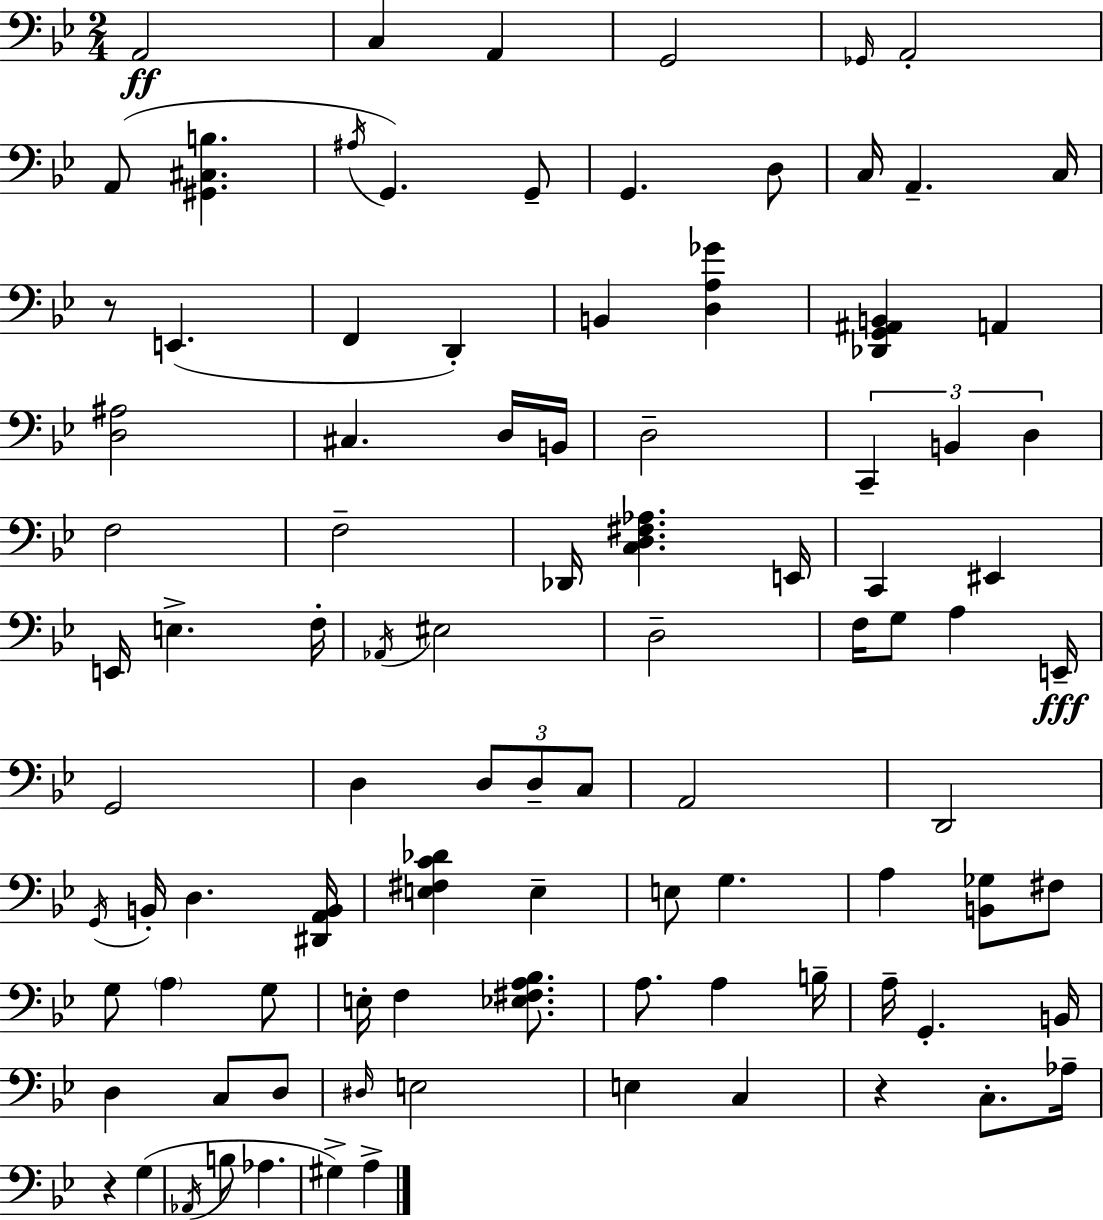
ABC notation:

X:1
T:
M:2/4
L:1/8
K:Gm clef=bass
!ff!A,,4 | C,2 A,,2 | G,,4 | {_G,,/2} .A,,4 |
(A,, [^G,,^C,=B,]3 | {/^A,/2} G,,3) !tenuto!G,, | G,,3 D, | C,/2 !tenuto!A,,3 C,/2 |
z (=E,,3 | F,,2 .D,,2) | =B,,2 [D,A,_G]2 | [_D,,G,,^A,,=B,,]2 =A,,2 |
[D,^A,]4 | ^C,3 D,/2 =B,,/2 | !tenuto!D,4 | (3!tenuto!C,,2 =B,,2 D,2 |
F,4 | !tenuto!F,4 | _D,,/2 [C,=D,^F,_A,]3 =E,,/2 | C,,2 ^E,,2 |
=E,,/2 !accent!=E,3 .F,/2 | {/_A,,/2} ^E,4 | !tenuto!D,4 | F,/2 G, A,2 !fff!!tenuto!=E,,/2 |
G,,4 | D,2 (3D, !tenuto!D, C, | A,,4 | D,,4 |
{/G,,/2} .=B,,/2 D,3 [^D,,A,,=B,,]/2 | [=E,^F,C_D]2 !tenuto!=E,2 | =E, G,3 | A,2 [=B,,_G,] ^F, |
G, A,2 G, | .=E,/2 F,2 [_E,^F,A,B,]3/2 | A,3/2 A,2 !tenuto!=B,/2 | !tenuto!A,/2 .G,,3 =B,,/2 |
D,2 C, D, | {^D,/2} =E,4 | =E,2 C,2 | z2 .C,3/2 !tenuto!_A,/2 |
z2 (G,2 | {/_A,,/2} =B, _A,3 | !accent!^G,2) !accent!A,2 |]